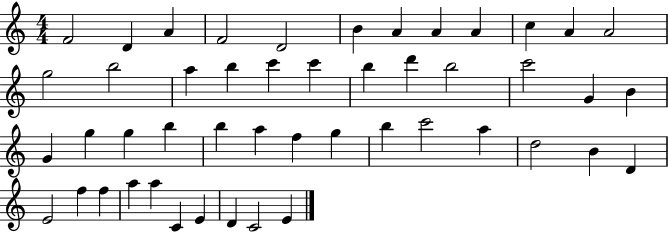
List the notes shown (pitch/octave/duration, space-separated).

F4/h D4/q A4/q F4/h D4/h B4/q A4/q A4/q A4/q C5/q A4/q A4/h G5/h B5/h A5/q B5/q C6/q C6/q B5/q D6/q B5/h C6/h G4/q B4/q G4/q G5/q G5/q B5/q B5/q A5/q F5/q G5/q B5/q C6/h A5/q D5/h B4/q D4/q E4/h F5/q F5/q A5/q A5/q C4/q E4/q D4/q C4/h E4/q